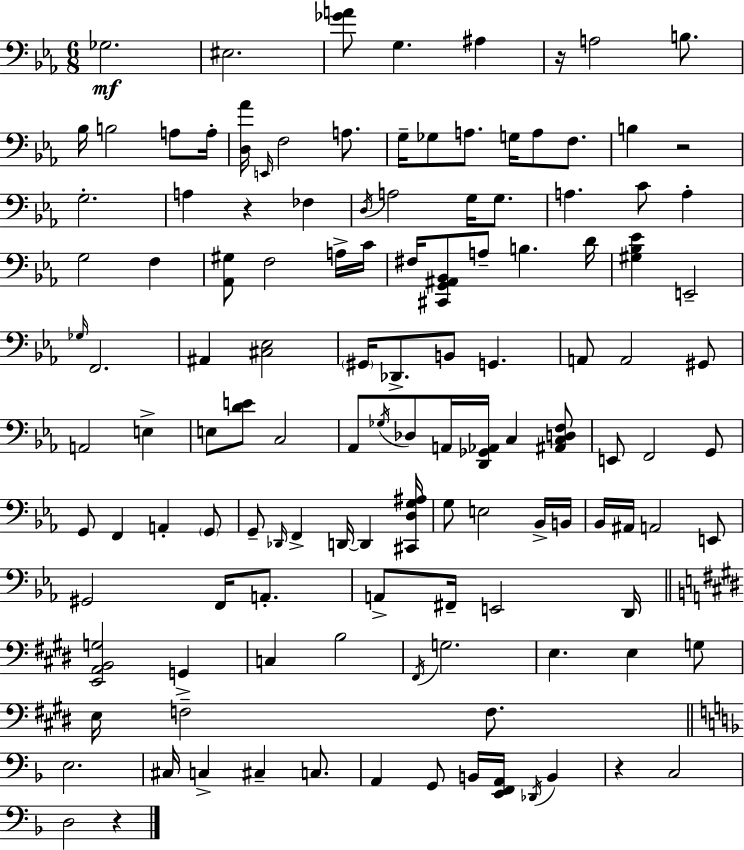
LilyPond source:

{
  \clef bass
  \numericTimeSignature
  \time 6/8
  \key ees \major
  ges2.\mf | eis2. | <ges' a'>8 g4. ais4 | r16 a2 b8. | \break bes16 b2 a8 a16-. | <d aes'>16 \grace { e,16 } f2 a8. | g16-- ges8 a8. g16 a8 f8. | b4 r2 | \break g2.-. | a4 r4 fes4 | \acciaccatura { d16 } a2 g16 g8. | a4. c'8 a4-. | \break g2 f4 | <aes, gis>8 f2 a16-> c'16 | fis16 <cis, g, ais, bes,>8 a8-- b4. d'16 | <gis bes ees'>4 e,2-- | \break \grace { ges16 } f,2. | ais,4 <cis ees>2 | \parenthesize gis,16 des,8.-> b,8 g,4. | a,8 a,2 gis,8 | \break a,2 e4-> | e8 <d' e'>8 c2 | aes,8 \acciaccatura { ges16 } des8 a,16 <d, ges, aes,>16 c4 <ais, c d f>8 | e,8 f,2 g,8 | \break g,8 f,4 a,4-. \parenthesize g,8 | g,8-- \grace { des,16 } f,4-> d,16~ d,4 <cis, d g ais>16 | g8 e2 bes,16-> b,16 | bes,16 ais,16 a,2 e,8 | \break gis,2 f,16 a,8.-. | a,8-> fis,16-- e,2 d,16 | \bar "||" \break \key e \major <e, a, b, g>2 g,4-> | c4 b2 | \acciaccatura { fis,16 } g2. | e4. e4 g8 | \break e16 f2-- f8. | \bar "||" \break \key f \major e2. | cis16 c4-> cis4-- c8. | a,4 g,8 b,16 <e, f, a,>16 \acciaccatura { des,16 } b,4 | r4 c2 | \break d2 r4 | \bar "|."
}